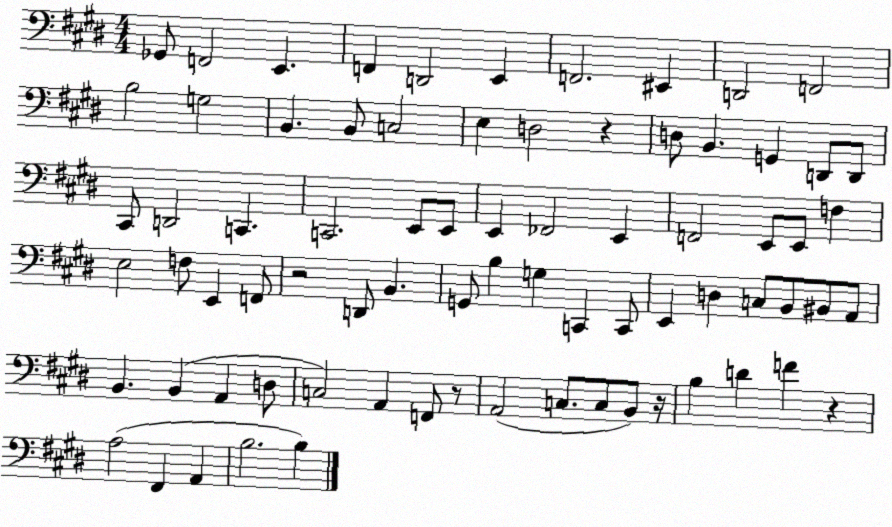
X:1
T:
M:4/4
L:1/8
K:E clef=bass
_G,, =F,,4 E,,3 | =F,,2 =D,,4 E,,2 | =F,,6 ^E,,2 | =D,,4 =F,,4 |
B,4 =G,4 | B,,3 B,, =C,4 | E,2 =D,4 z2 | =D, B,,3 =G,,2 =D,, =D,, |
C,, =D,,4 =C,,3 | =C,,6 E,, E,, | E,,2 _F,,4 E,,2 | =F,,4 E,, E,, =F,2 |
E,4 =F, E,,2 =F,, | z4 =D,, B,,3 | =G,, B,2 =G,2 =C,,2 =C,, | E,,2 =D,2 =C, B,, ^B,, A,, |
B,,3 (B,,2 A,,2 =D, | =C,4) A,,2 =F,, z | (A,,4 =C,3/2 =C, B,,) z/2 | B,2 =D2 =F2 z2 |
(A,4 F,,2 A,,2 | B,6 B,2) |]